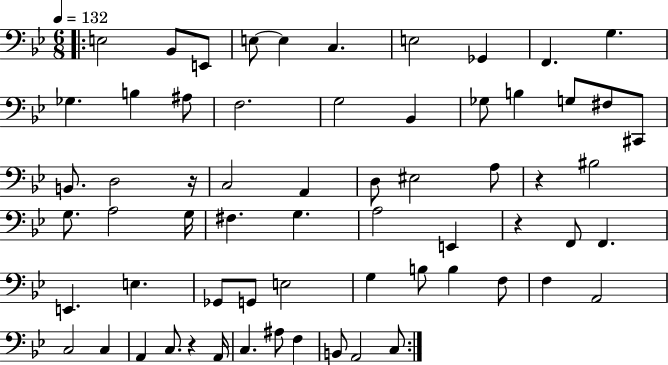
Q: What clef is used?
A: bass